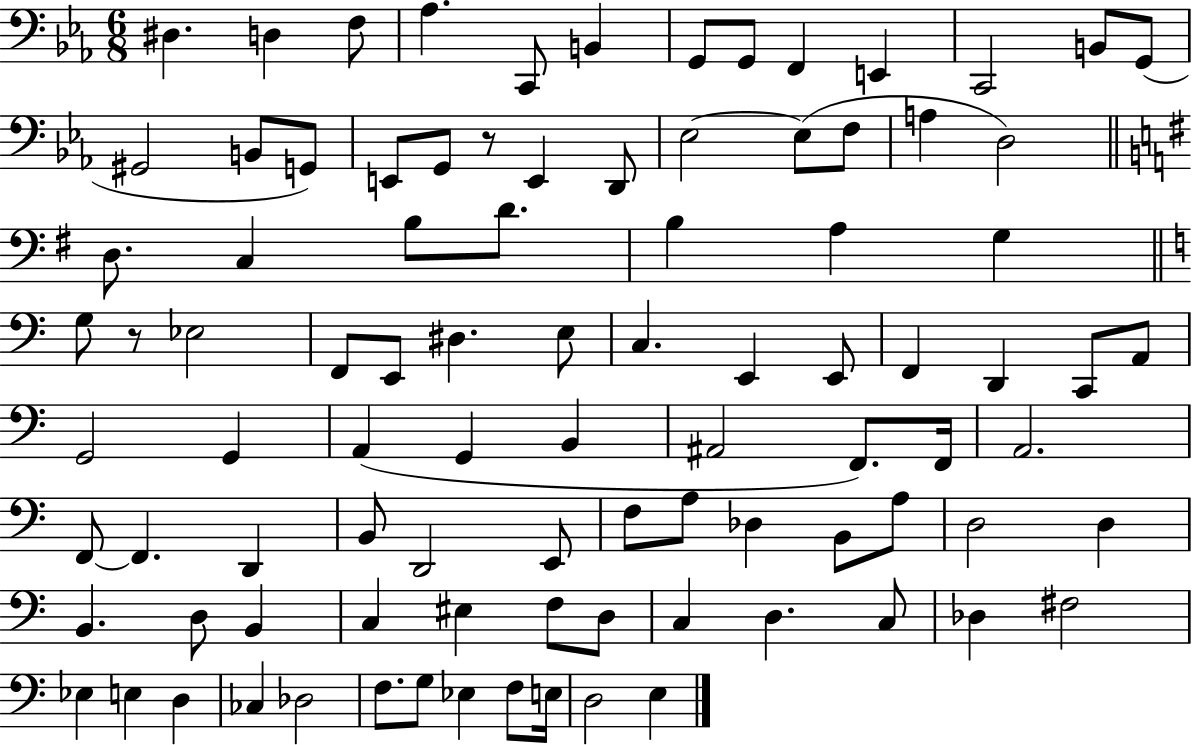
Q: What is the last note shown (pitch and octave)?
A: E3